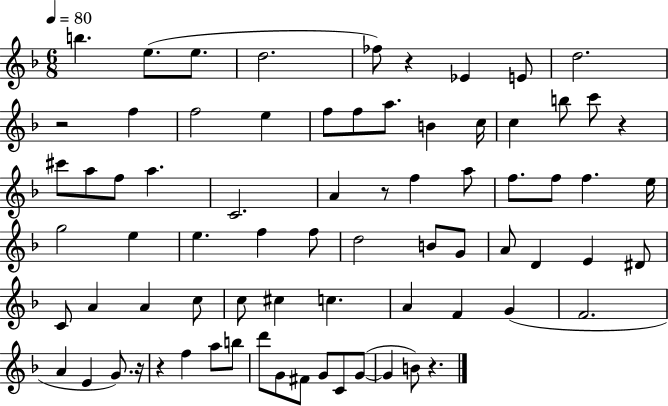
X:1
T:
M:6/8
L:1/8
Q:1/4=80
K:F
=b3 (e3/2 e3/2 | d6 | _f) z2 _E2 =E | d6 |
z4 f2 | f4 e2 | f f a3/2 =B2 c/2 | c2 =b c' z2 |
^c' a f a3 | C6 | A2 z f2 a | f3/2 f f3 e/2 |
g4 e2 | e3 f2 f | d4 =B G | A D2 E2 ^D |
C A2 A2 c | c ^c2 =c3 | A2 F2 (G2 | F6 |
A2 E2 G3/2) z/2 | z2 f2 a =b | d' G ^F G C (G- | G2 =B) z3 |]